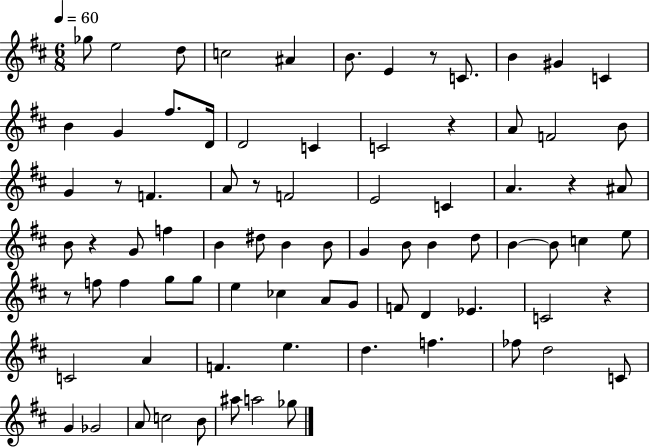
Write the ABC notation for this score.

X:1
T:
M:6/8
L:1/8
Q:1/4=60
K:D
_g e4 d | =c4 ^A2 | B3/2 E2 z =C3/2 | B2 ^G2 =C2 |
B2 G2 f3/2 D/2 | D4 =C2 | =C4 z2 | A =F4 B |
G2 z =F3 | A z =F4 | E4 =C2 | A3 z2 ^A |
B z2 G =f2 | B2 ^d B2 B | G2 B B2 d | B2- B =c2 e |
z =f =f2 g g | e2 _c2 A G | =F D2 _E3 | =C4 z2 |
=C4 A2 | =F3 e3 | d3 =f3 | _f d4 =C |
G2 _G4 | A =c4 B | ^a =a4 _g |]